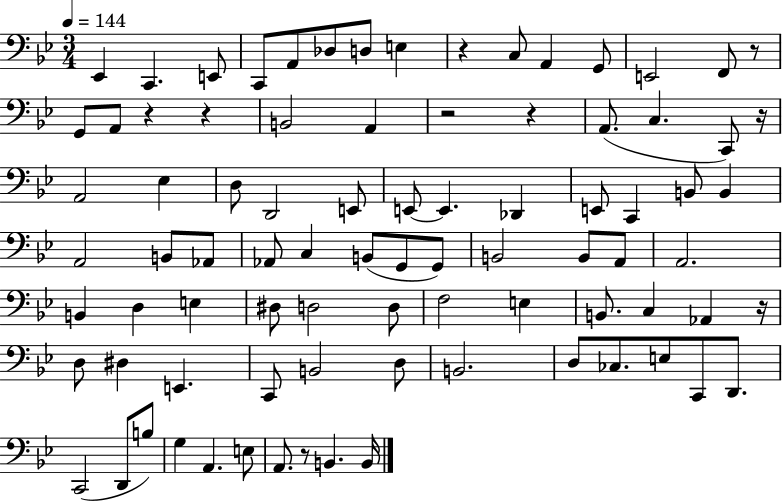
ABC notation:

X:1
T:
M:3/4
L:1/8
Q:1/4=144
K:Bb clef=bass
E,,2 C,,3 =E,, | C,, A,, _D, =D, =E,2 | z2 C, A,,2 G,, | =E,,4 F,, z |
G,, A,, z2 z2 | =B,,4 A,,2 | z4 z2 | (A,,3/2 C,3 C,,) z/2 |
A,,4 E,2 | D, D,,4 =E,, | =E,,- =E,,3 _D,,2 | =E,, C,,2 =B,, =B,,2 |
A,,4 =B,, _A,, | _A,, C,2 (=B,, G,, G,,) | =B,,4 =B,, A,, | A,,6 |
=B,,2 D,2 =E,2 | ^D, =D,4 =D, | F,4 =E,2 | =B,,3/2 C,2 _A,,2 z/2 |
D, ^D,2 =E,,3 | C,, =B,,4 D, | =B,,6 | D, _C,3/2 =E, =C,, D,,3/2 |
(C,,4 D,, =B,) | G,2 A,,3 =E, | A,,3/2 z =B,,3 =B,,/2 |]